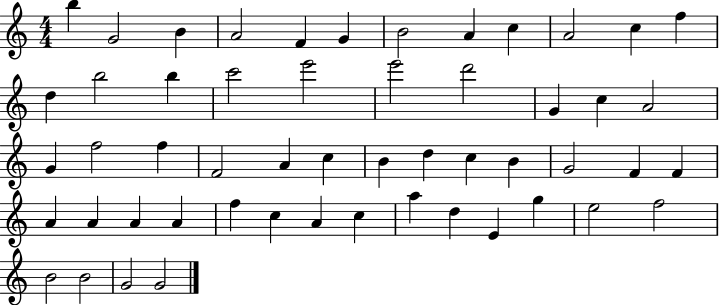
B5/q G4/h B4/q A4/h F4/q G4/q B4/h A4/q C5/q A4/h C5/q F5/q D5/q B5/h B5/q C6/h E6/h E6/h D6/h G4/q C5/q A4/h G4/q F5/h F5/q F4/h A4/q C5/q B4/q D5/q C5/q B4/q G4/h F4/q F4/q A4/q A4/q A4/q A4/q F5/q C5/q A4/q C5/q A5/q D5/q E4/q G5/q E5/h F5/h B4/h B4/h G4/h G4/h